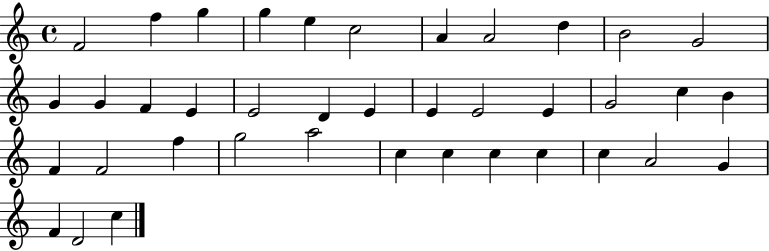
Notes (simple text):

F4/h F5/q G5/q G5/q E5/q C5/h A4/q A4/h D5/q B4/h G4/h G4/q G4/q F4/q E4/q E4/h D4/q E4/q E4/q E4/h E4/q G4/h C5/q B4/q F4/q F4/h F5/q G5/h A5/h C5/q C5/q C5/q C5/q C5/q A4/h G4/q F4/q D4/h C5/q